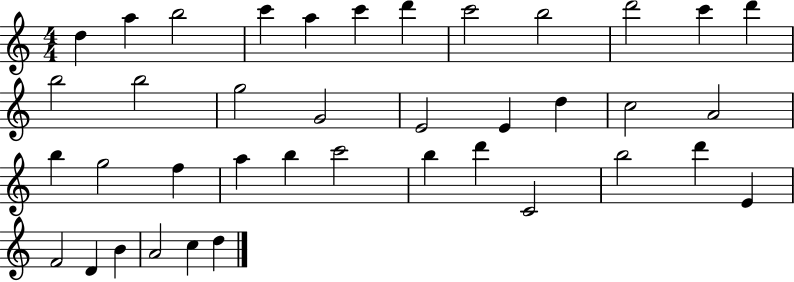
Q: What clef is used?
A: treble